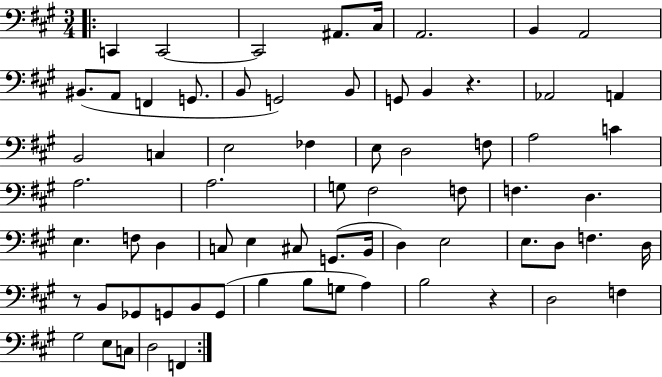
{
  \clef bass
  \numericTimeSignature
  \time 3/4
  \key a \major
  \repeat volta 2 { \bar ".|:" c,4 c,2~ | c,2 ais,8. cis16 | a,2. | b,4 a,2 | \break bis,8.( a,8 f,4 g,8. | b,8 g,2) b,8 | g,8 b,4 r4. | aes,2 a,4 | \break b,2 c4 | e2 fes4 | e8 d2 f8 | a2 c'4 | \break a2. | a2. | g8 fis2 f8 | f4. d4. | \break e4. f8 d4 | c8 e4 cis8 g,8.( b,16 | d4) e2 | e8. d8 f4. d16 | \break r8 b,8 ges,8 g,8 b,8 g,8( | b4 b8 g8 a4) | b2 r4 | d2 f4 | \break gis2 e8 c8 | d2 f,4 | }
}